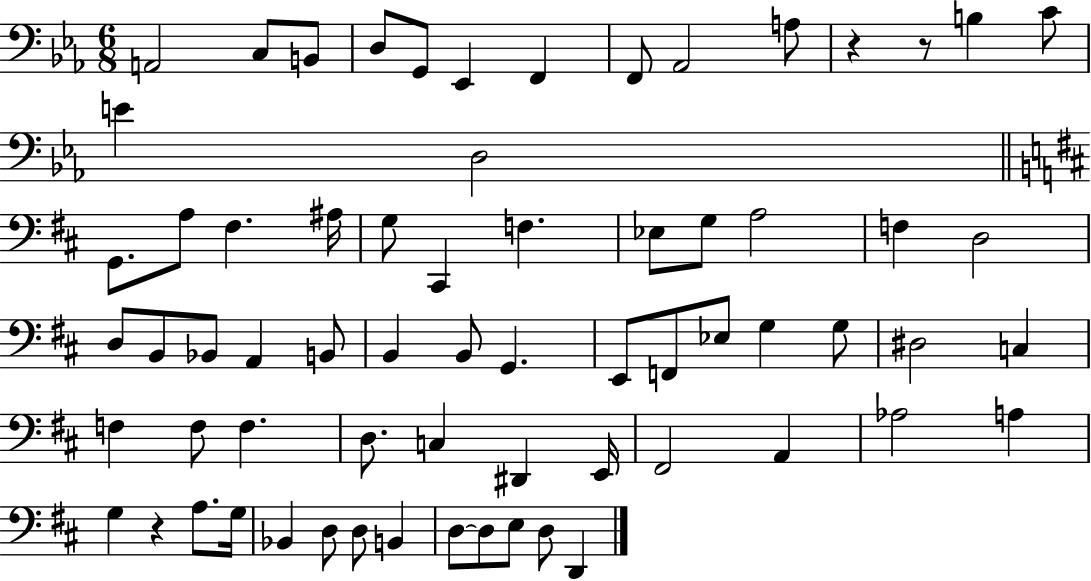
A2/h C3/e B2/e D3/e G2/e Eb2/q F2/q F2/e Ab2/h A3/e R/q R/e B3/q C4/e E4/q D3/h G2/e. A3/e F#3/q. A#3/s G3/e C#2/q F3/q. Eb3/e G3/e A3/h F3/q D3/h D3/e B2/e Bb2/e A2/q B2/e B2/q B2/e G2/q. E2/e F2/e Eb3/e G3/q G3/e D#3/h C3/q F3/q F3/e F3/q. D3/e. C3/q D#2/q E2/s F#2/h A2/q Ab3/h A3/q G3/q R/q A3/e. G3/s Bb2/q D3/e D3/e B2/q D3/e D3/e E3/e D3/e D2/q